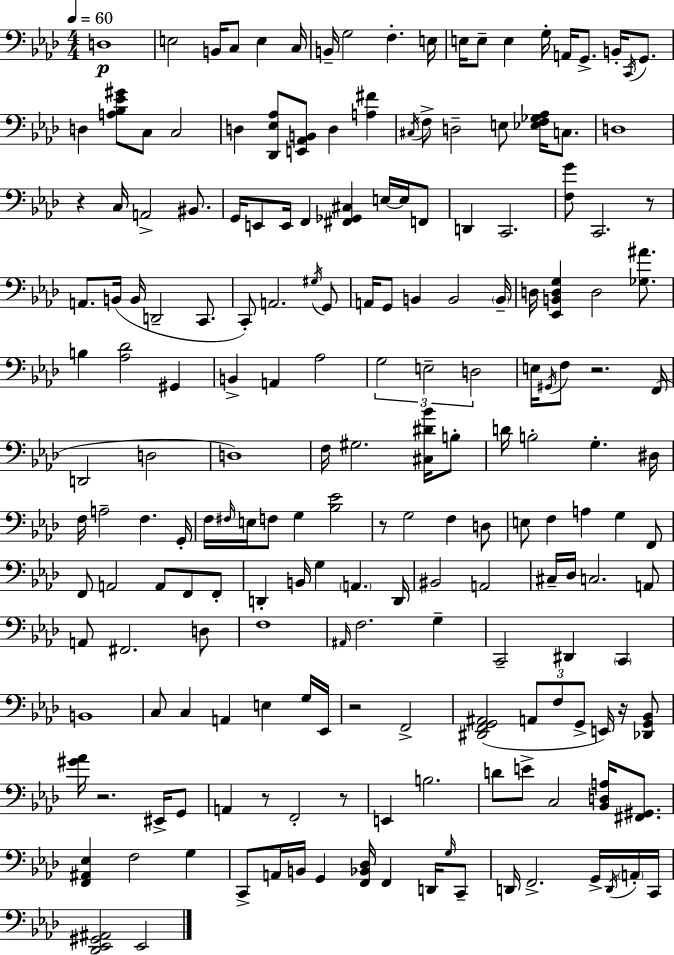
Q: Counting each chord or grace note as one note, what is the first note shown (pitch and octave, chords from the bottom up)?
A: D3